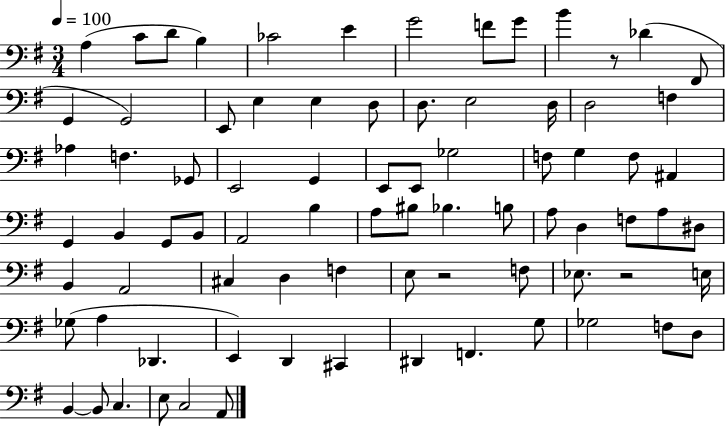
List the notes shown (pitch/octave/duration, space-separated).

A3/q C4/e D4/e B3/q Cb4/h E4/q G4/h F4/e G4/e B4/q R/e Db4/q F#2/e G2/q G2/h E2/e E3/q E3/q D3/e D3/e. E3/h D3/s D3/h F3/q Ab3/q F3/q. Gb2/e E2/h G2/q E2/e E2/e Gb3/h F3/e G3/q F3/e A#2/q G2/q B2/q G2/e B2/e A2/h B3/q A3/e B#3/e Bb3/q. B3/e A3/e D3/q F3/e A3/e D#3/e B2/q A2/h C#3/q D3/q F3/q E3/e R/h F3/e Eb3/e. R/h E3/s Gb3/e A3/q Db2/q. E2/q D2/q C#2/q D#2/q F2/q. G3/e Gb3/h F3/e D3/e B2/q B2/e C3/q. E3/e C3/h A2/e